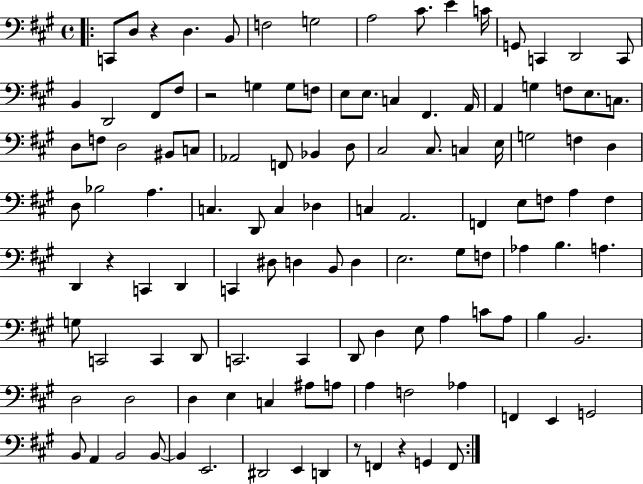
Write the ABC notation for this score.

X:1
T:
M:C
L:1/8
K:A clef=bass
|: =C,, D, z2 D,3 B,, | =F,4 =G,4 | A,4 C3/2 E2 =C/2 | =G,, =C,,2 D,,4 =C,, |
B,,2 D,,4 F,, F, | z4 =G,2 =G, =F, | E, E,3/2 =C,2 F,,3 A,,/2 | A,,2 =G,2 =F, E,3/2 =C,3/2 |
D, =F, D,4 ^B,, =C, | _A,,4 =F,, _B,,2 D, | C,4 C,3/2 =C,2 E,/2 | =G,4 =F,2 D,2 |
D, _B,4 A,3 | =C,3 D,, =C,2 _D,2 | =C,2 A,,6 | =F,,2 E, =F, A,2 =F,2 |
D,,2 z2 =C,,2 D,,2 | =C,,2 ^D, =D,2 B,, =D,2 | E,6 G, =F, | _A,2 B,3 =A,3 |
=G, =C,,4 =C,,2 D,, | =C,,6 =C,,2 | D,, D,2 E, A,2 =C A, | B,2 B,,6 |
D,4 D,4 | D,2 E,2 =C,2 ^A, =A, | A,2 =F,4 _A,2 | =F,,2 E,,2 =G,,4 |
B,, A,,2 B,,4 B,,- | B,,2 E,,6 | ^D,,4 E,,2 =D,,2 | z =F,,2 z2 =G,,2 =F,, :|